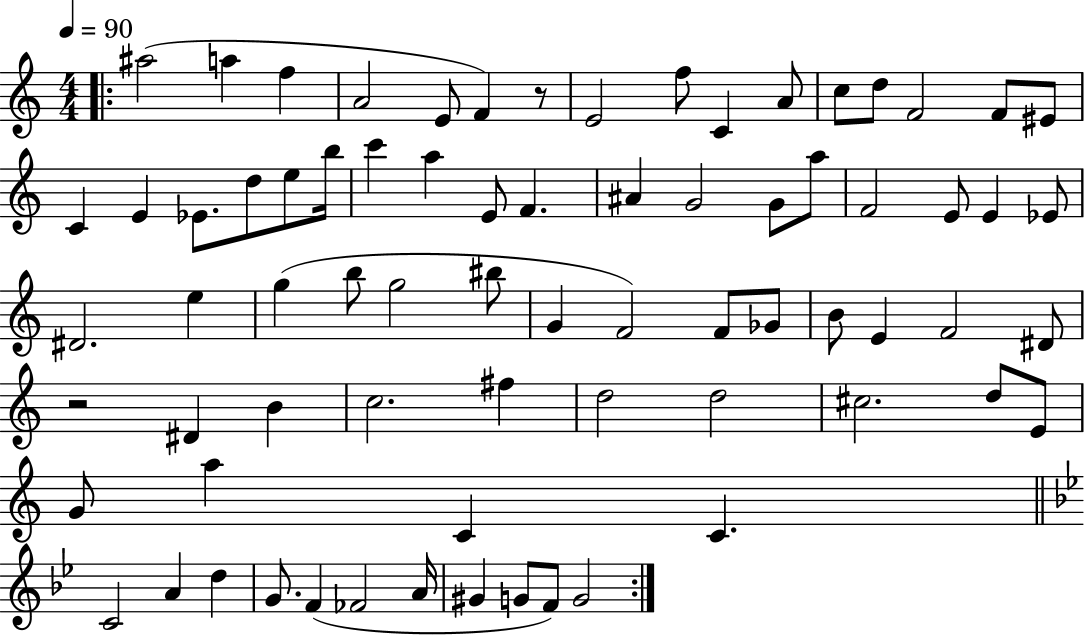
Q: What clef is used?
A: treble